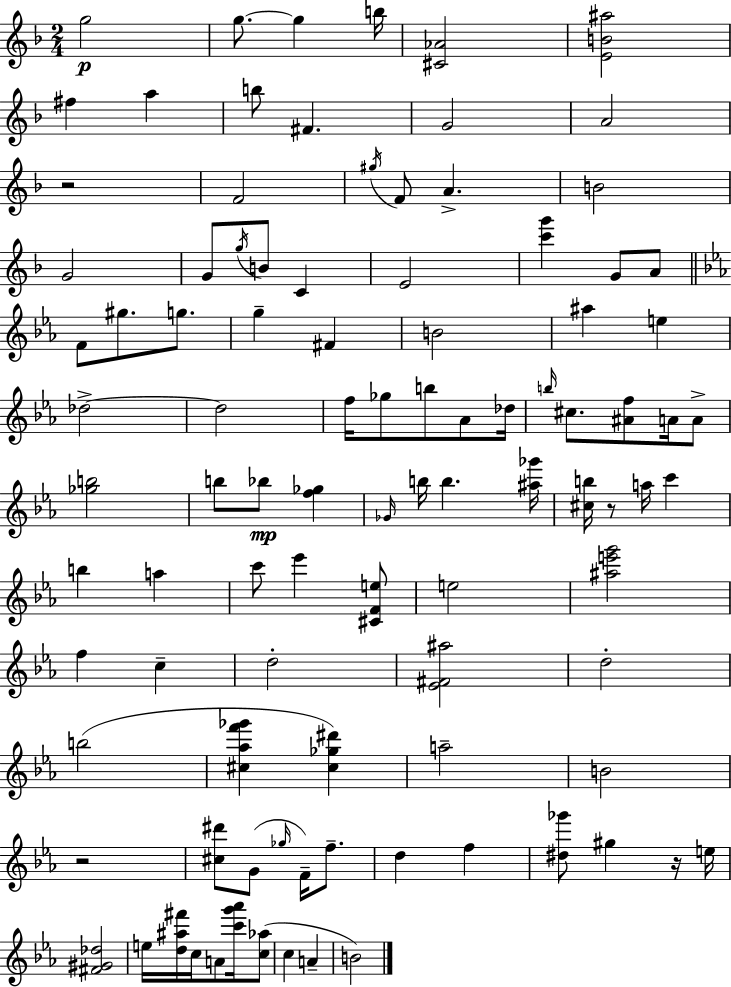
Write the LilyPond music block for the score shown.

{
  \clef treble
  \numericTimeSignature
  \time 2/4
  \key d \minor
  g''2\p | g''8.~ g''4 b''16 | <cis' aes'>2 | <e' b' ais''>2 | \break fis''4 a''4 | b''8 fis'4. | g'2 | a'2 | \break r2 | f'2 | \acciaccatura { gis''16 } f'8 a'4.-> | b'2 | \break g'2 | g'8 \acciaccatura { g''16 } b'8 c'4 | e'2 | <c''' g'''>4 g'8 a'8 | \break \bar "||" \break \key ees \major f'8 gis''8. g''8. | g''4-- fis'4 | b'2 | ais''4 e''4 | \break des''2->~ | des''2 | f''16 ges''8 b''8 aes'8 des''16 | \grace { b''16 } cis''8. <ais' f''>8 a'16 a'8-> | \break <ges'' b''>2 | b''8 bes''8\mp <f'' ges''>4 | \grace { ges'16 } b''16 b''4. <ais'' ges'''>16 | <cis'' b''>16 r8 a''16 c'''4 | \break b''4 a''4 | c'''8 ees'''4 <cis' f' e''>8 | e''2 | <ais'' e''' g'''>2 | \break f''4 c''4-- | d''2-. | <ees' fis' ais''>2 | d''2-. | \break b''2( | <cis'' aes'' f''' ges'''>4 <cis'' ges'' dis'''>4) | a''2-- | b'2 | \break r2 | <cis'' dis'''>8 g'8( \grace { ges''16 } f'16--) f''8.-- | d''4 f''4 | <dis'' ges'''>8 gis''4 r16 e''16 | \break <fis' gis' des''>2 | e''16 <d'' ais'' fis'''>16 c''16 a'8 <c''' g''' aes'''>16 <c'' aes''>8( | c''4 a'4-- | b'2) | \break \bar "|."
}